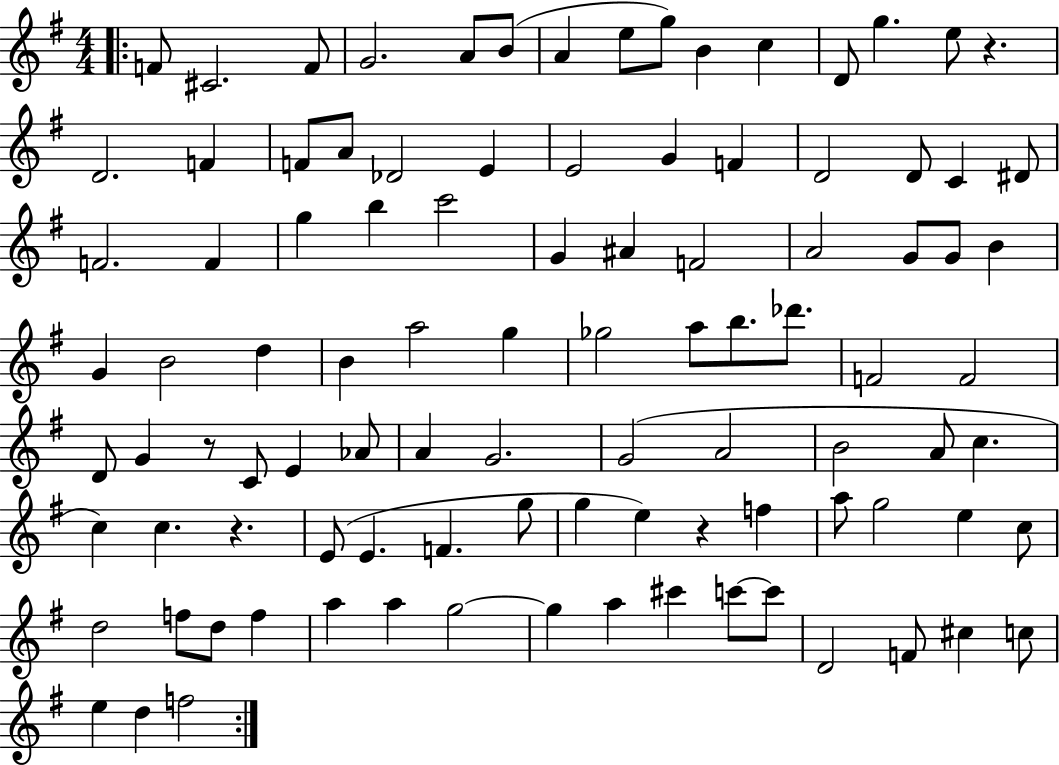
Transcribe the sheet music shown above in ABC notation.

X:1
T:
M:4/4
L:1/8
K:G
|: =F ^C6 =F | G6 A (B | A2 e g) B2 c2 | D g3 e z3 |
D6 =F2 | =F A _D4 E2 | E4 G2 =F2 | D4 D C2 ^D |
=F6 =F2 | g2 b2 c'4 | G2 ^A2 =F4 | A4 G G B2 |
G2 B4 d2 | B2 a4 g2 | _g4 a b3/2 _d'3/2 | =F4 =F4 |
D G2 z C E2 _A | A2 G6 | (G4 A4 | B4 A c3 |
c2) c3 z3 | (E E3 =F3 g | g2 e2) z2 =f2 | a g4 e2 c |
d4 =f d =f2 | a2 a2 g4- | g2 a2 ^c'2 =c'- =c' | D4 =F ^c2 =c |
e2 d2 =f4 :|